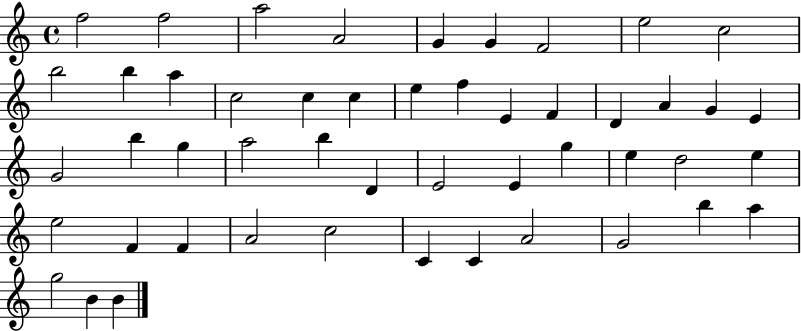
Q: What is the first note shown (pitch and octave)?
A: F5